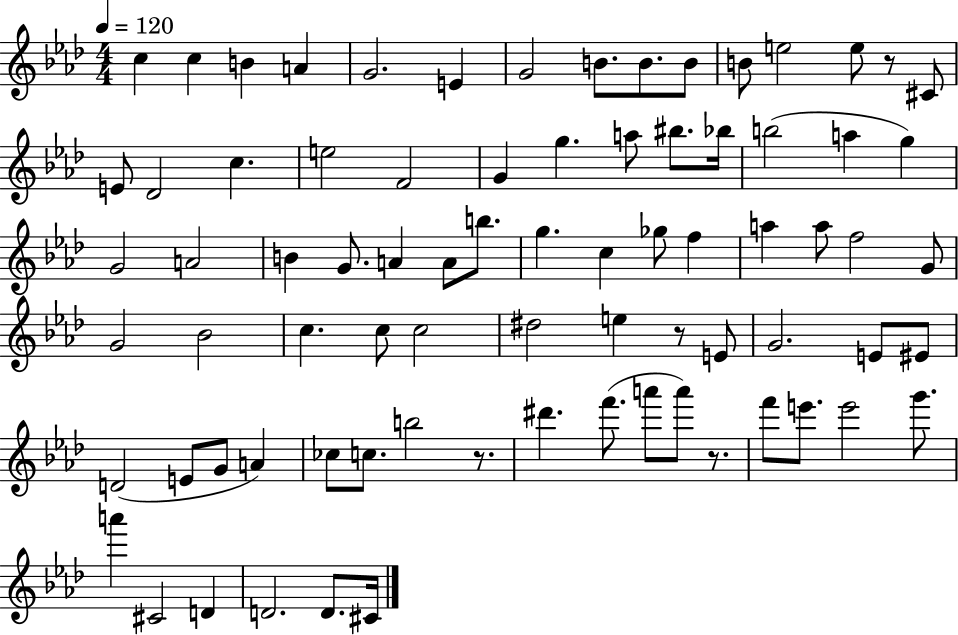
{
  \clef treble
  \numericTimeSignature
  \time 4/4
  \key aes \major
  \tempo 4 = 120
  c''4 c''4 b'4 a'4 | g'2. e'4 | g'2 b'8. b'8. b'8 | b'8 e''2 e''8 r8 cis'8 | \break e'8 des'2 c''4. | e''2 f'2 | g'4 g''4. a''8 bis''8. bes''16 | b''2( a''4 g''4) | \break g'2 a'2 | b'4 g'8. a'4 a'8 b''8. | g''4. c''4 ges''8 f''4 | a''4 a''8 f''2 g'8 | \break g'2 bes'2 | c''4. c''8 c''2 | dis''2 e''4 r8 e'8 | g'2. e'8 eis'8 | \break d'2( e'8 g'8 a'4) | ces''8 c''8. b''2 r8. | dis'''4. f'''8.( a'''8 a'''8) r8. | f'''8 e'''8. e'''2 g'''8. | \break a'''4 cis'2 d'4 | d'2. d'8. cis'16 | \bar "|."
}